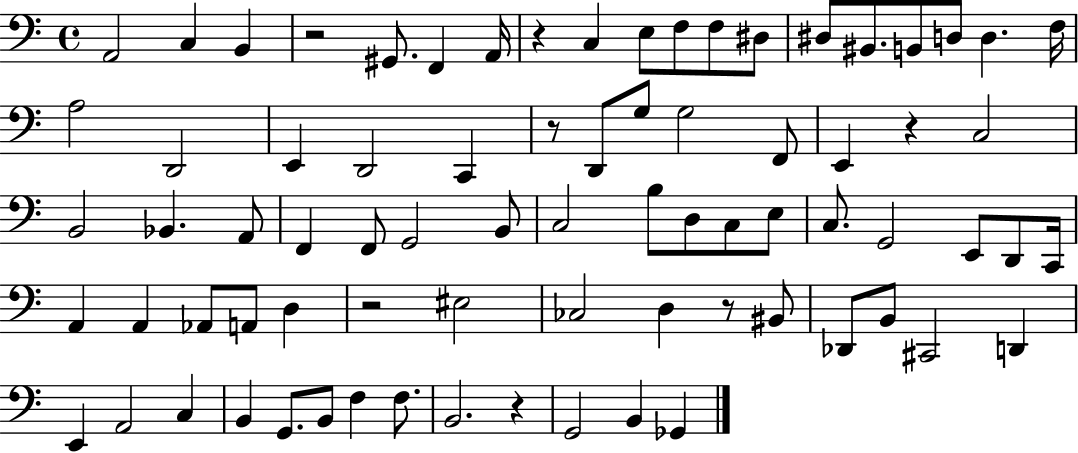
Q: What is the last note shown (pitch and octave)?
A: Gb2